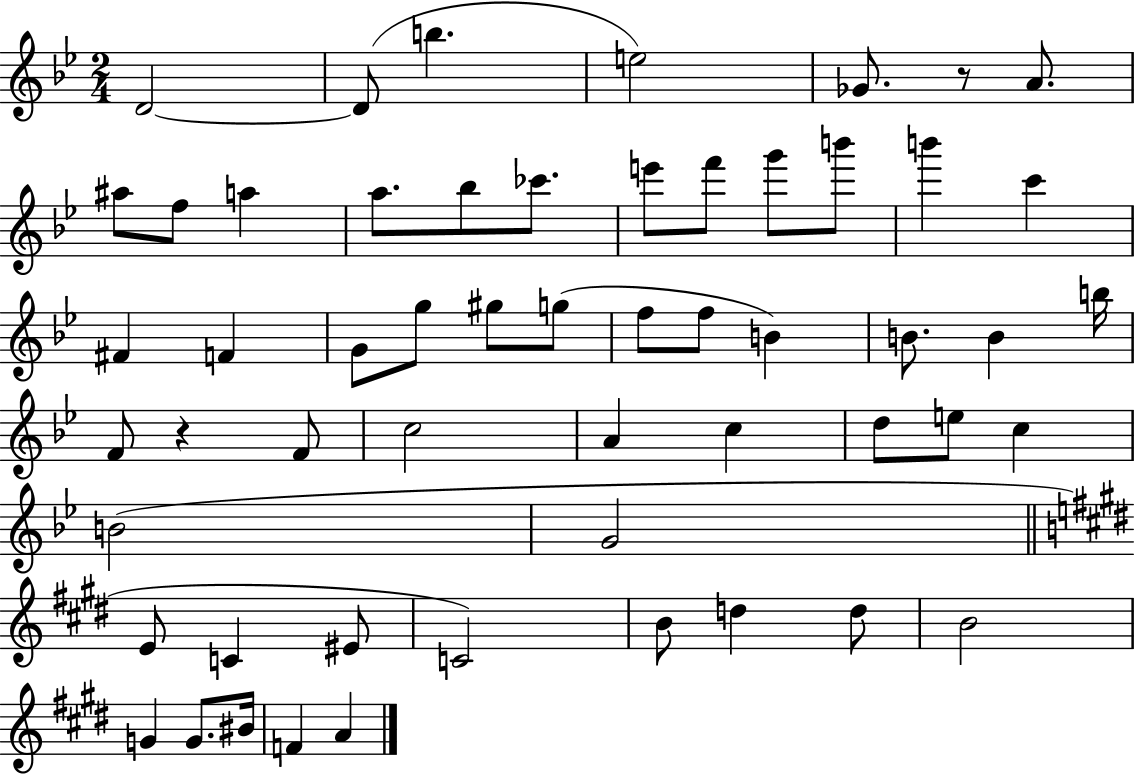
{
  \clef treble
  \numericTimeSignature
  \time 2/4
  \key bes \major
  d'2~ | d'8( b''4. | e''2) | ges'8. r8 a'8. | \break ais''8 f''8 a''4 | a''8. bes''8 ces'''8. | e'''8 f'''8 g'''8 b'''8 | b'''4 c'''4 | \break fis'4 f'4 | g'8 g''8 gis''8 g''8( | f''8 f''8 b'4) | b'8. b'4 b''16 | \break f'8 r4 f'8 | c''2 | a'4 c''4 | d''8 e''8 c''4 | \break b'2( | g'2 | \bar "||" \break \key e \major e'8 c'4 eis'8 | c'2) | b'8 d''4 d''8 | b'2 | \break g'4 g'8. bis'16 | f'4 a'4 | \bar "|."
}